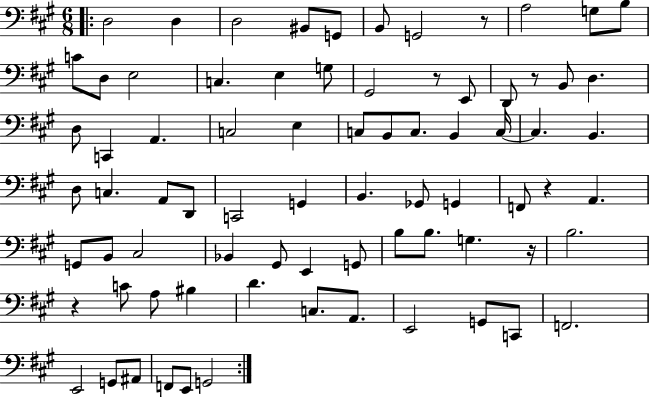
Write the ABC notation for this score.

X:1
T:
M:6/8
L:1/8
K:A clef=bass
|: D,4 D,2 | D,4 ^B,, =G,, | B,, =G,,4 z | A,4 =G, B, |
=C D, E,4 | =C,3 E,2 =G, | G,,4 z E,, | D,, z B,, D,3 |
D, =C,,2 A,,3 | =C,4 E,2 | =C, B,, =C,3/2 B,,2 =C,/2- | =C,3 B,,3 |
D, =C,3 A,, D,, | =C,,4 =G,,2 | B,,3 _G,, =G,,2 | =F,, z2 A,,3 |
=G,, B,, C,4 | _B,,2 G,, E,,2 =G,, | B, B,3/2 =G,3 z/2 | B,6 |
z2 =C A, ^B,2 | D3 =C,3/2 A,,3/2 | E,,4 =G,, =C,, | =F,,6 |
E,,4 =G,, ^A,, | =F,, E,, =G,,4 :|